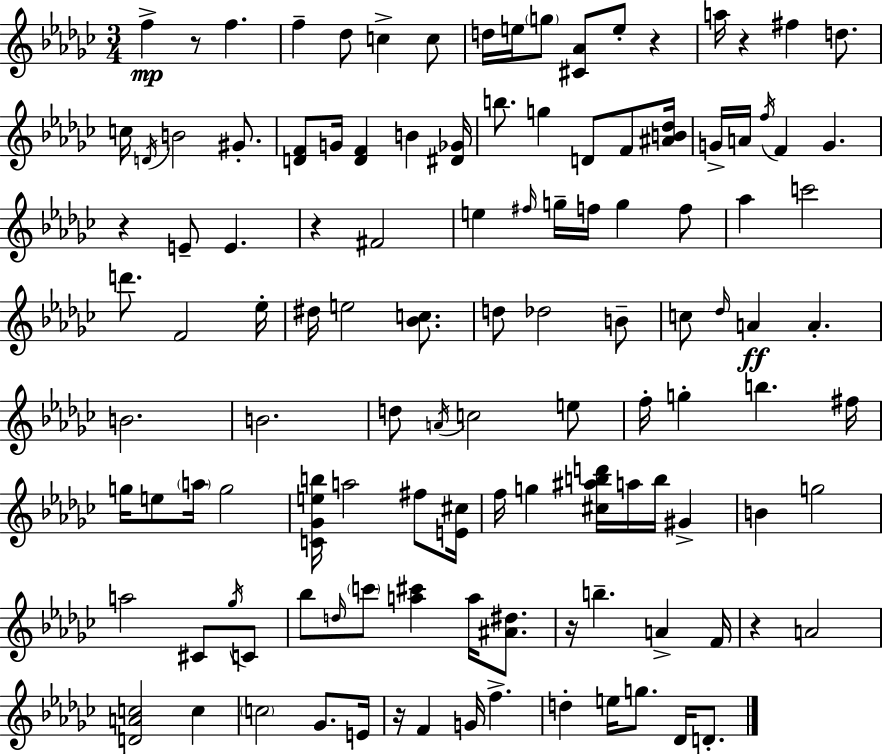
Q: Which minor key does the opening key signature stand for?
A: Eb minor